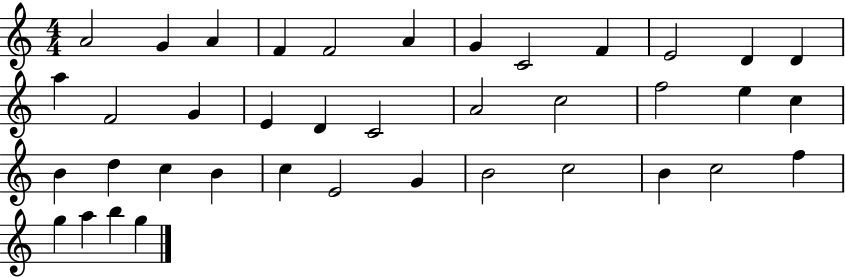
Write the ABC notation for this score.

X:1
T:
M:4/4
L:1/8
K:C
A4 G2 A2 | F2 F4 A2 | G2 C4 F2 | E4 D2 D2 |
a2 F4 G2 | E2 D2 C4 | A4 c4 | f4 e2 c2 |
B2 d2 c2 B2 | c2 E4 G2 | B4 c4 | B2 c4 f2 |
g2 a2 b2 g2 |]